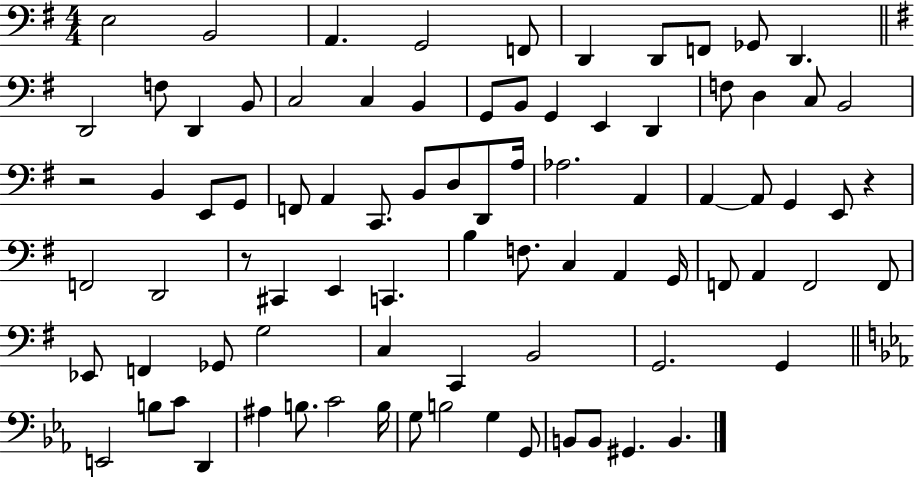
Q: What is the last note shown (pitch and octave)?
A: B2